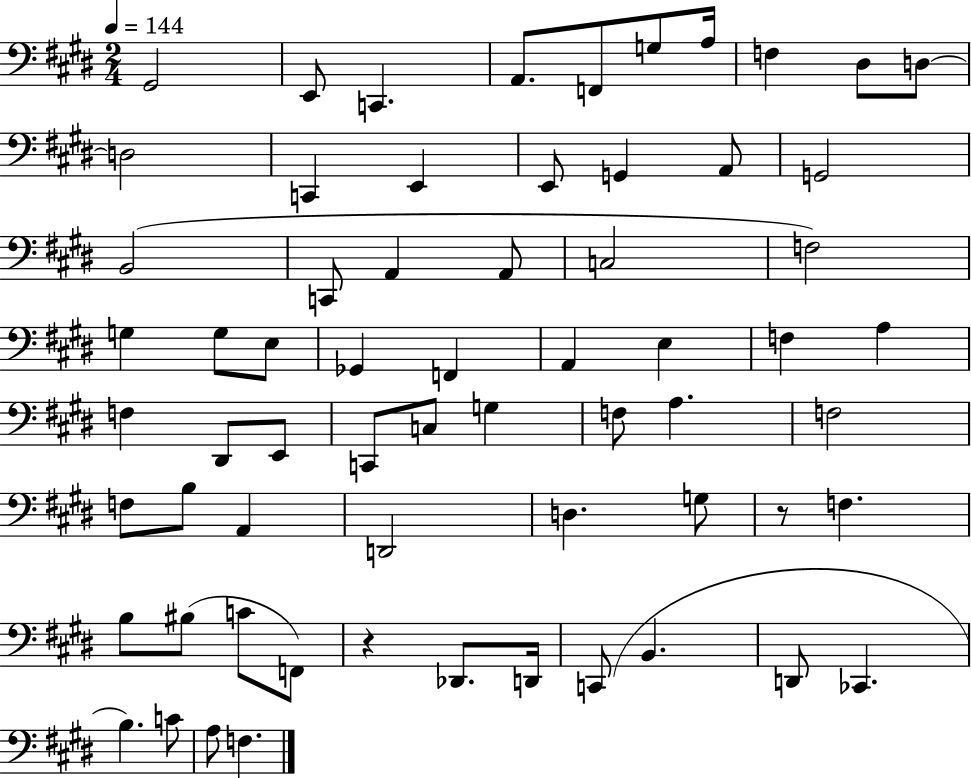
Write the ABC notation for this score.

X:1
T:
M:2/4
L:1/8
Q:1/4=144
K:E clef=bass
G,,4 | E,, =C,,3 | A,,3/2 =F,, =G, A,/2 | =F,2 D, =D,- |
=D,4 | =C,,2 E,,2 | E,, =G,,2 A,, | =G,,4 |
(B,,4 | =C,, A,,2 A,, | =C,4 | =F,4) |
=G,2 =G, E, | _G,,2 =F,,2 | A,,2 E,2 | =F,2 A,2 |
=F,2 D,, E,, | =C,, =C, =G,2 | =F, A,3 | =F,4 |
=F, B, A,,2 | =D,,4 | =D,3 =G, | z =F,3 |
B, (^B, =C =F,,) | z2 _D,,3/2 =D,,/2 | (=C,, B,,3 | =D,, _C,,3 |
B,3) =C | A, =F,3 |]